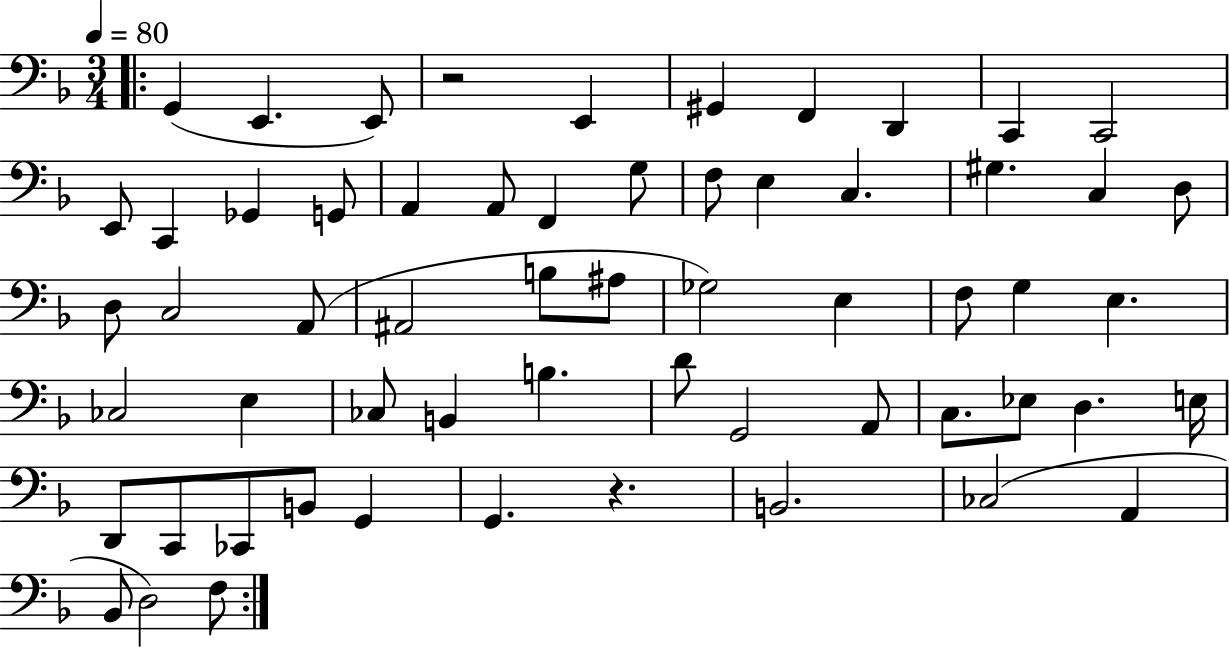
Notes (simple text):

G2/q E2/q. E2/e R/h E2/q G#2/q F2/q D2/q C2/q C2/h E2/e C2/q Gb2/q G2/e A2/q A2/e F2/q G3/e F3/e E3/q C3/q. G#3/q. C3/q D3/e D3/e C3/h A2/e A#2/h B3/e A#3/e Gb3/h E3/q F3/e G3/q E3/q. Cb3/h E3/q Cb3/e B2/q B3/q. D4/e G2/h A2/e C3/e. Eb3/e D3/q. E3/s D2/e C2/e Cb2/e B2/e G2/q G2/q. R/q. B2/h. Cb3/h A2/q Bb2/e D3/h F3/e